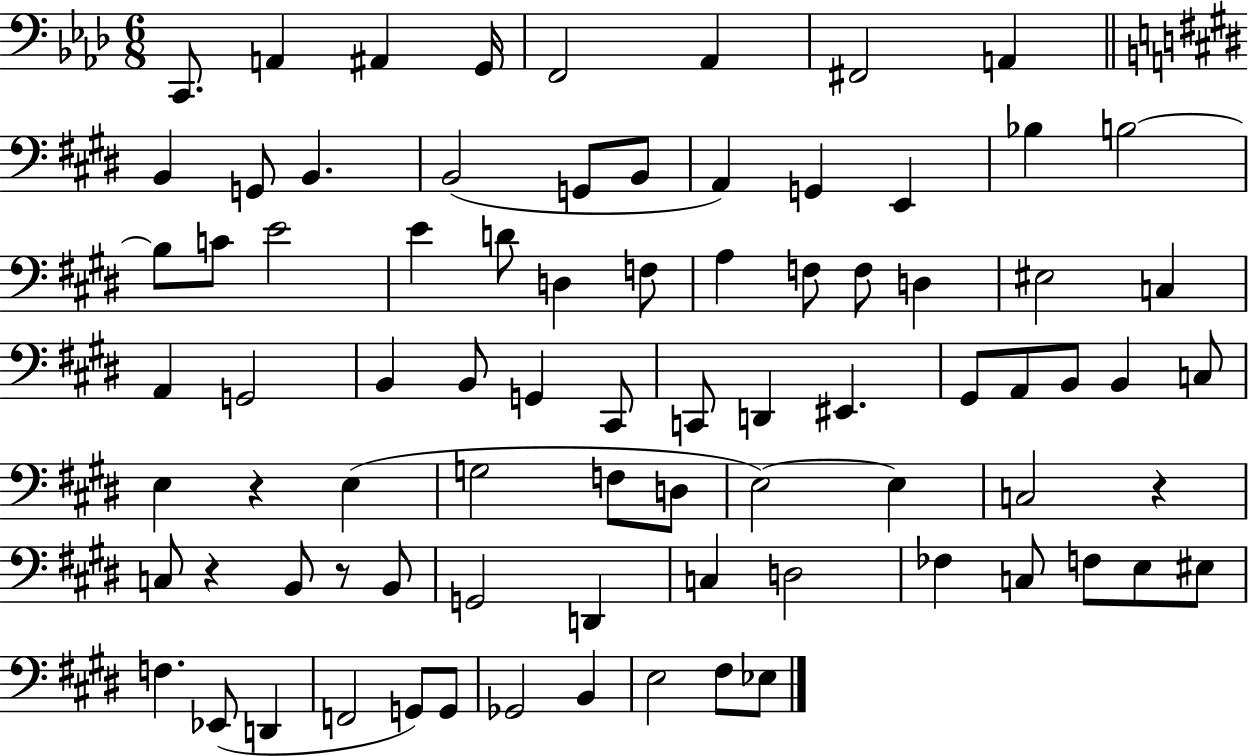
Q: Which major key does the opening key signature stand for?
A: Ab major